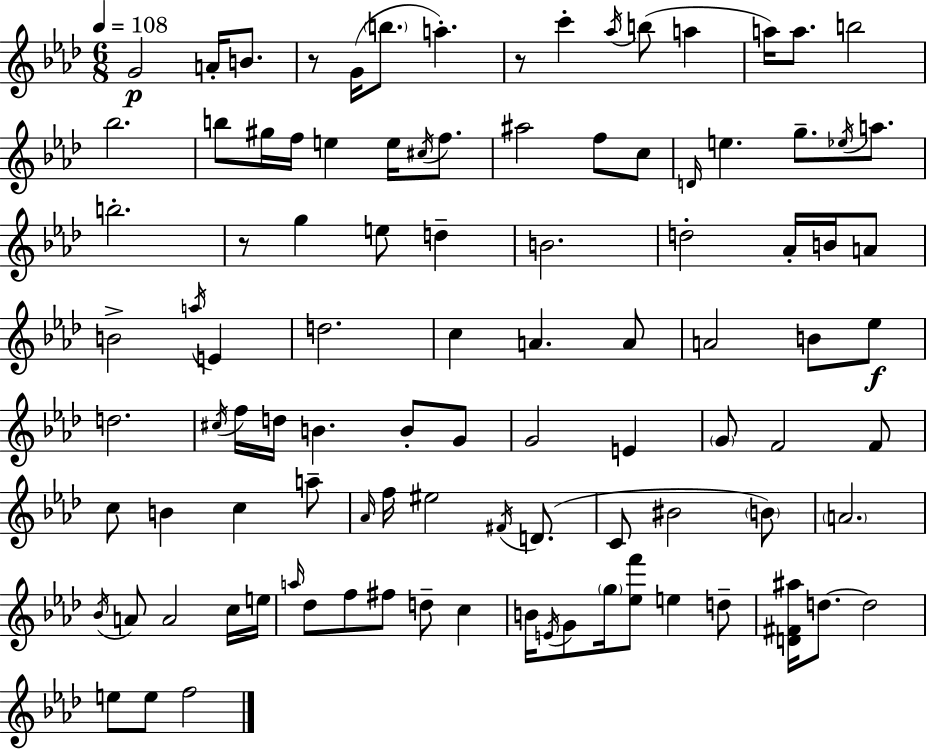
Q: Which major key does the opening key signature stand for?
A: Ab major